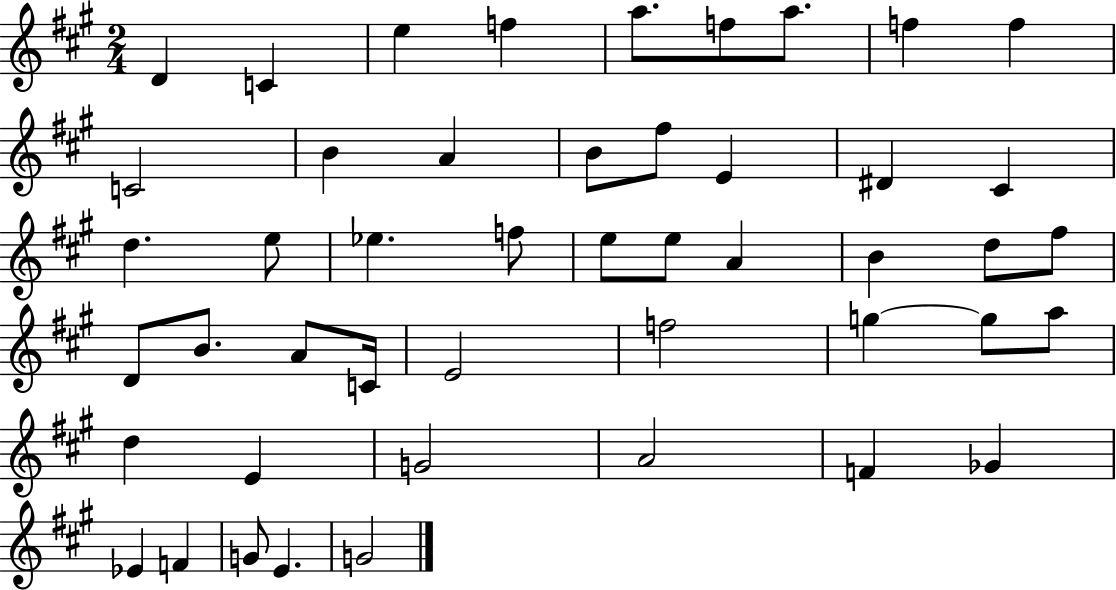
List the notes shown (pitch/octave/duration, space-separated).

D4/q C4/q E5/q F5/q A5/e. F5/e A5/e. F5/q F5/q C4/h B4/q A4/q B4/e F#5/e E4/q D#4/q C#4/q D5/q. E5/e Eb5/q. F5/e E5/e E5/e A4/q B4/q D5/e F#5/e D4/e B4/e. A4/e C4/s E4/h F5/h G5/q G5/e A5/e D5/q E4/q G4/h A4/h F4/q Gb4/q Eb4/q F4/q G4/e E4/q. G4/h